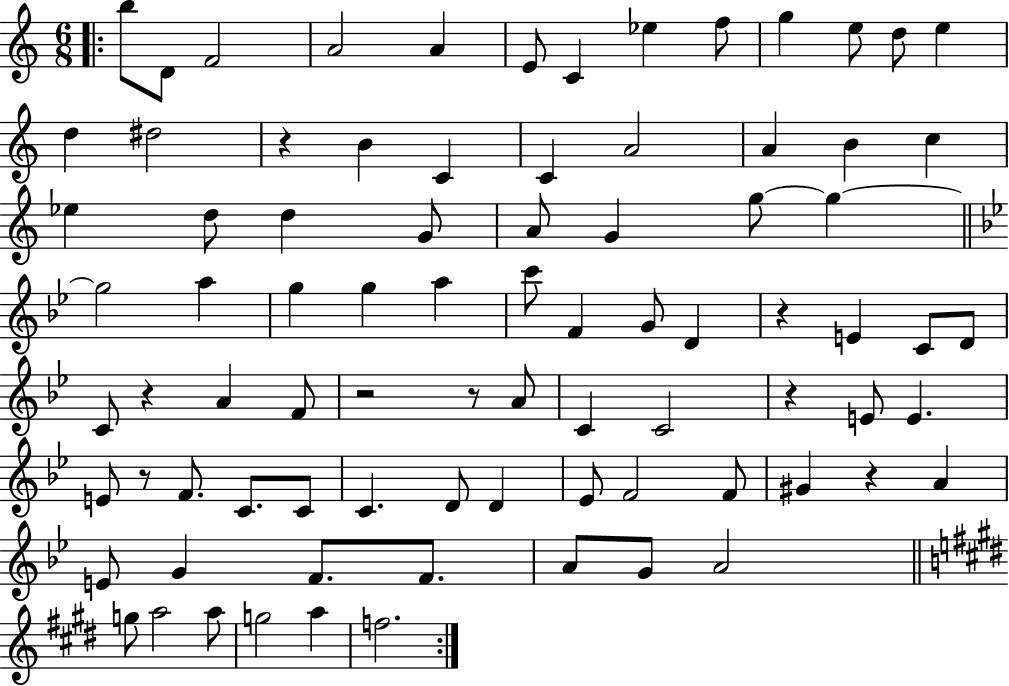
{
  \clef treble
  \numericTimeSignature
  \time 6/8
  \key c \major
  \repeat volta 2 { \bar ".|:" b''8 d'8 f'2 | a'2 a'4 | e'8 c'4 ees''4 f''8 | g''4 e''8 d''8 e''4 | \break d''4 dis''2 | r4 b'4 c'4 | c'4 a'2 | a'4 b'4 c''4 | \break ees''4 d''8 d''4 g'8 | a'8 g'4 g''8~ g''4~ | \bar "||" \break \key bes \major g''2 a''4 | g''4 g''4 a''4 | c'''8 f'4 g'8 d'4 | r4 e'4 c'8 d'8 | \break c'8 r4 a'4 f'8 | r2 r8 a'8 | c'4 c'2 | r4 e'8 e'4. | \break e'8 r8 f'8. c'8. c'8 | c'4. d'8 d'4 | ees'8 f'2 f'8 | gis'4 r4 a'4 | \break e'8 g'4 f'8. f'8. | a'8 g'8 a'2 | \bar "||" \break \key e \major g''8 a''2 a''8 | g''2 a''4 | f''2. | }
}